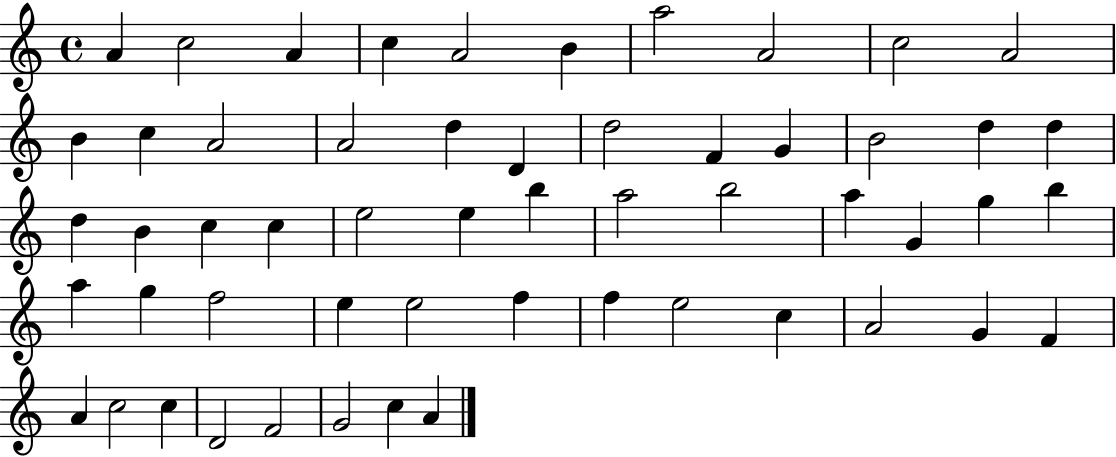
X:1
T:
M:C
L:1/8
K:C
A2 c4 A2 | c2 A4 B2 | a4 A4 | c4 A4 |
B2 c2 A4 | A4 d2 D2 | d4 F2 G2 | B4 d2 d2 |
d2 B2 c2 c2 | e4 e2 b2 | a4 b4 | a2 G2 g2 b2 |
a2 g2 f4 | e2 e4 f2 | f2 e4 c2 | A4 G2 F2 |
A2 c4 c2 | D4 F4 | G4 c2 A2 |]